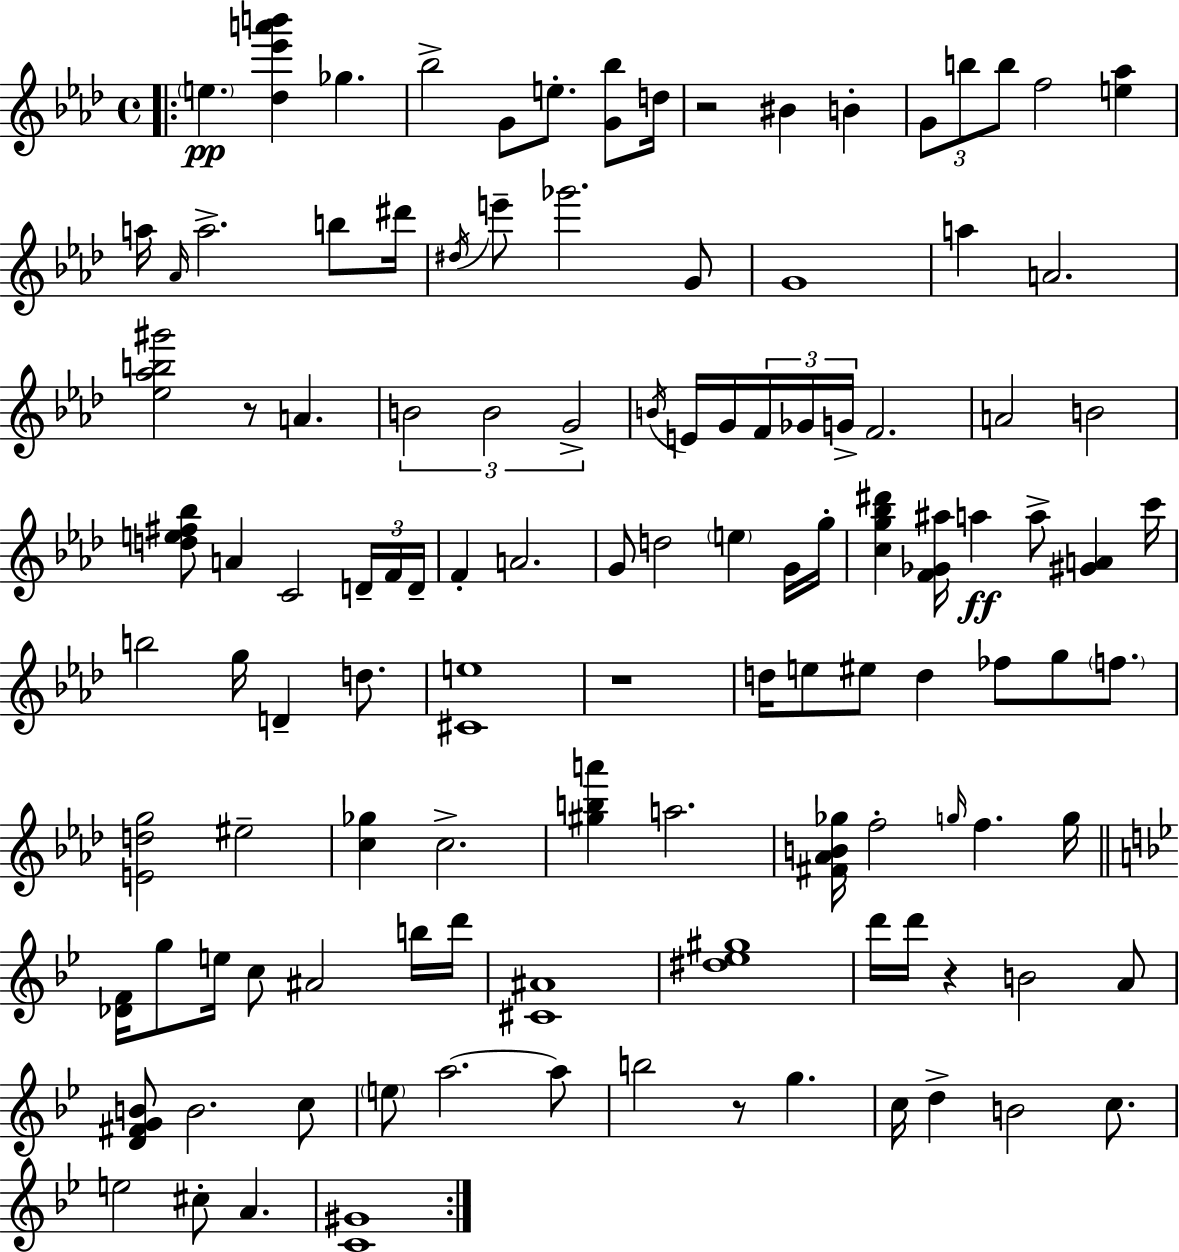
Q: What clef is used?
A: treble